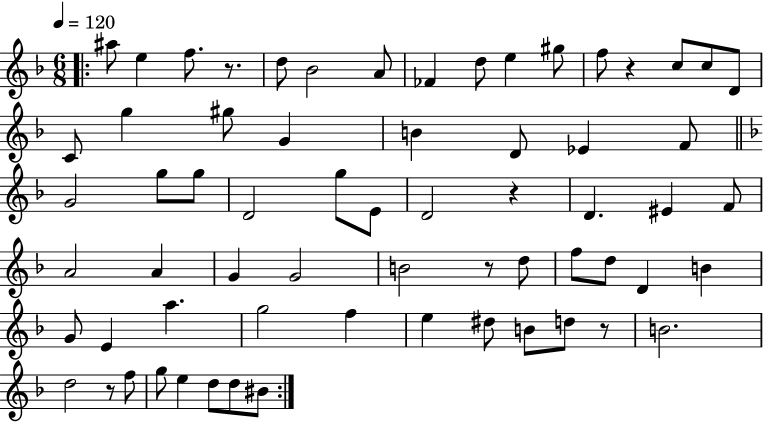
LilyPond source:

{
  \clef treble
  \numericTimeSignature
  \time 6/8
  \key f \major
  \tempo 4 = 120
  \repeat volta 2 { \bar ".|:" ais''8 e''4 f''8. r8. | d''8 bes'2 a'8 | fes'4 d''8 e''4 gis''8 | f''8 r4 c''8 c''8 d'8 | \break c'8 g''4 gis''8 g'4 | b'4 d'8 ees'4 f'8 | \bar "||" \break \key f \major g'2 g''8 g''8 | d'2 g''8 e'8 | d'2 r4 | d'4. eis'4 f'8 | \break a'2 a'4 | g'4 g'2 | b'2 r8 d''8 | f''8 d''8 d'4 b'4 | \break g'8 e'4 a''4. | g''2 f''4 | e''4 dis''8 b'8 d''8 r8 | b'2. | \break d''2 r8 f''8 | g''8 e''4 d''8 d''8 bis'8 | }
}